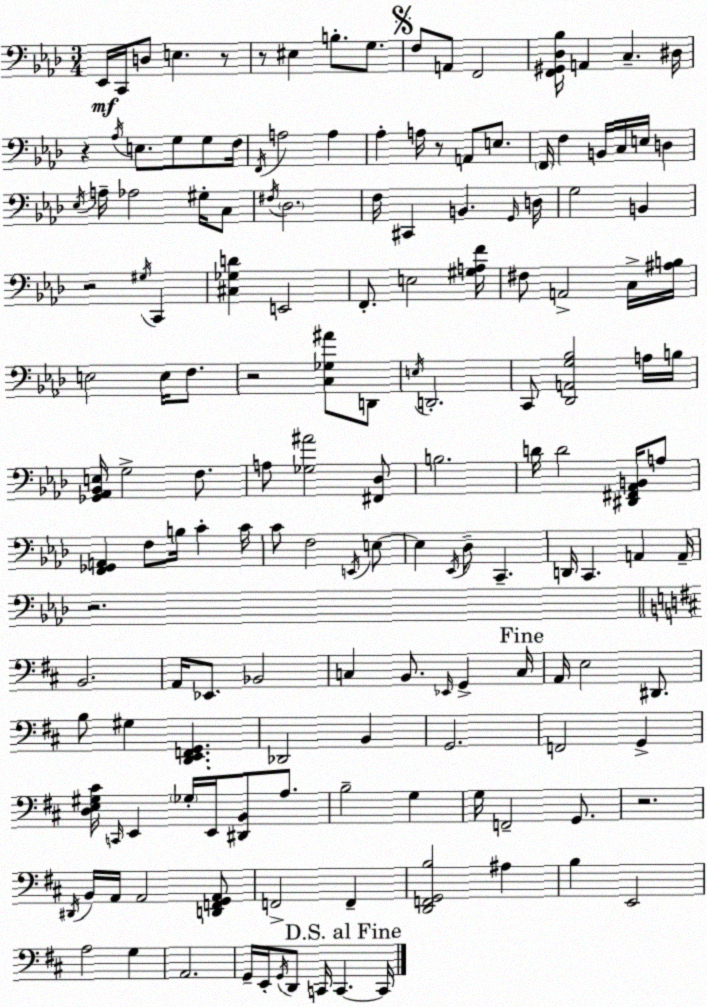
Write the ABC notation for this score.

X:1
T:
M:3/4
L:1/8
K:Ab clef=bass
!mf!E,,/2 C,,/2 =D, =E,3 z | z ^E,2 .=B,3/2 G,3/2 !segno!| F, =A,, F,,4 | [F,,^G,,D,B,]/2 =A,,2 !tenuto!C,3 ^D,/2 |
z2 {/A,/2} =E,3/2 G, G, F,/2 | {/F,,/2} =A,4 =A,2 | .A,2 =A,/2 z =A,, =E,3/2 | F,,/2 F,2 =B,,/2 C,/2 =E,/2 =D,2 |
{/E,/2} !tenuto!=A,/2 _A,4 .^G,/2 C, | {/^F,/2} D,6 | F,/2 ^C,,2 =B,,3 {G,,/2} =D,/2 | G,4 =B,,2 |
z4 {/^G,/2} C,,2 | [^C,_G,=D]2 =E,,4 | .F,,3/2 =E,4 [^G,=A,F]/2 | ^F, !accent!=A,,4 !accent!C,/2 [^A,=B,]/2 |
=E,4 =E,/2 F,3/2 | z4 [C,_G,^A] =D,, | {/=E,/2} .=D,,6 | C,, [D,,=A,,G,B,]4 =A,/2 =B,/2 |
[_G,,A,,B,,=E,]/2 !accent!=G,4 F,3/2 | =A, [_G,^A]4 [^F,,D,] | =B,6 | =D/2 =D4 [^D,,^F,,A,,=B,,]/2 =A, |
[F,,_G,,=A,,]2 F, =B,/2 .C2 C/2 | C F,4 {/=E,,/2} =E,- | =E,2 {/_E,,/2} !tenuto!D, !tenuto!C,,3 | =D,,/2 C,,3 =A,,2 !tenuto!=A,,/2 |
z6 ||
K:D clef=bass
B,,6 | A,,/2 _E,,3/2 _B,,4 | =C,2 B,,3/2 {_E,,/2} !accent!G,,2 =C,/2 "^Fine"| A,,/2 E,4 ^D,,3/2 |
B, ^G,2 [D,,E,,=F,,=G,,]3 | _D,,4 B,,2 | G,,6 | =F,,4 !accent!G,,2 |
[D,E,^G,C]/2 {=C,,/2} E,,2 ._G,/2 E,,/2 [^D,,B,,] A,3/2 | !tenuto!B,4 G,2 | G,/2 !tenuto!=F,,4 G,,3/2 | z6 |
{/^D,,/2} B,,/2 A,,/2 A,,4 [=D,,=F,,G,,A,,] | !accent!=F,,4 !tenuto!=F,,2 | [D,,=F,,G,,B,]4 ^A,2 | B,2 E,,4 |
A,4 G,2 | A,,6 | !tenuto!G,,/2 .E,,/2 {/G,,/2} D,, =C,,/2 =C,,3- =C,,/2 "^D.S. al Fine"|]